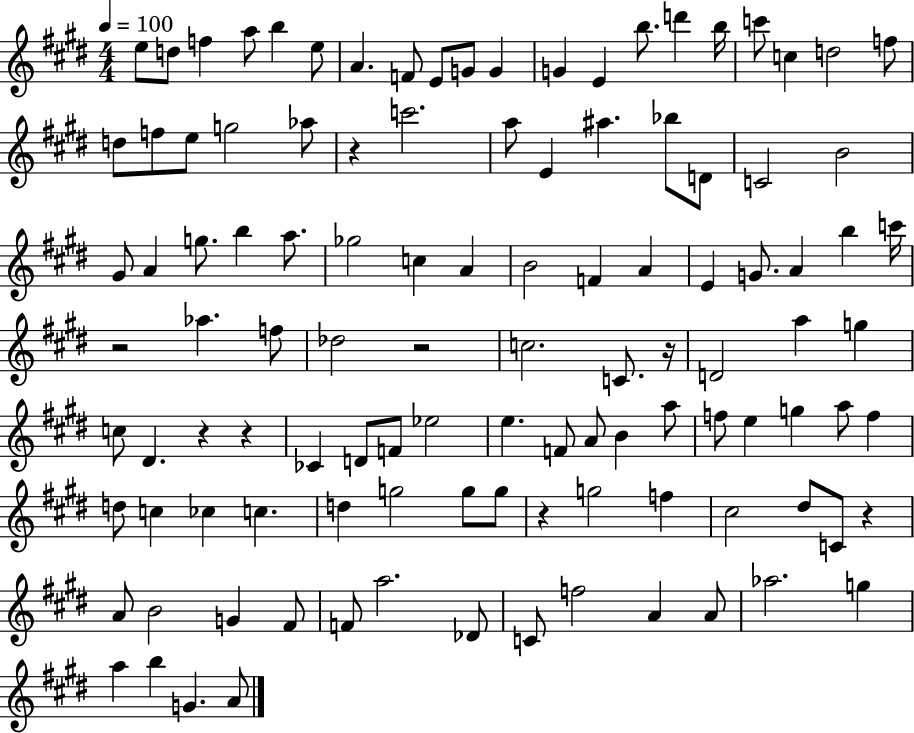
X:1
T:
M:4/4
L:1/8
Q:1/4=100
K:E
e =d =f2 a b2 e | A3 =F E =G =G2 | =G2 E2 b3/2 =d'2 b/2 | =c' =c2 =d4 =f |
=d =f e =g4 _a | z2 =c'6 | a E2 ^a3 _b =D | =C4 B4 |
G A2 =g3/2 b2 a3/2 | _g4 =c2 A2 | B4 =F2 A2 | E2 =G3/2 A2 b2 =c'/2 |
z4 _a3 =f | _d4 z4 | =c6 =C3/2 z/2 | =D4 a2 =g2 |
=c D3 z2 z2 | _C2 =D =F _e4 | e3 =F A B2 a | =f e2 =g2 a =f2 |
=d =c2 _c2 =c3 | =d2 =g4 =g =g | z2 =g4 =f2 | c4 d =C z2 |
A B4 =G2 F | =F a6 _D | =C =f4 A2 A | _a6 =g2 |
a2 b2 =G3 A |]